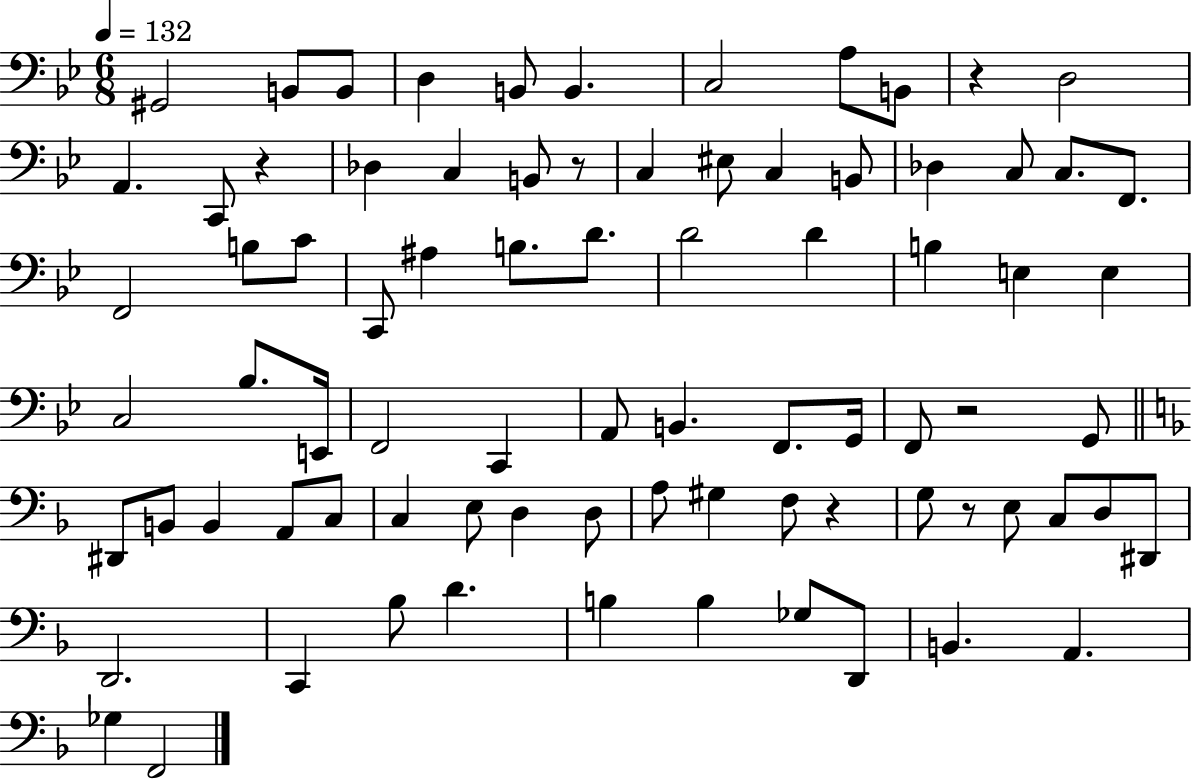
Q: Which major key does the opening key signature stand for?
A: Bb major